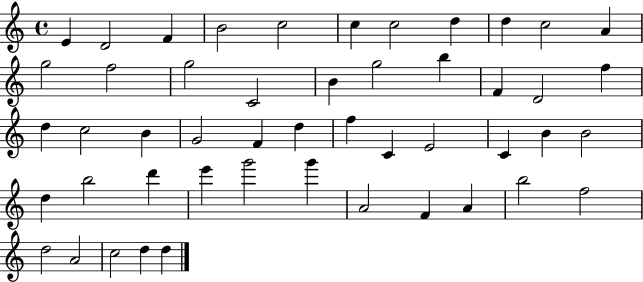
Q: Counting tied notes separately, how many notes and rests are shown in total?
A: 49